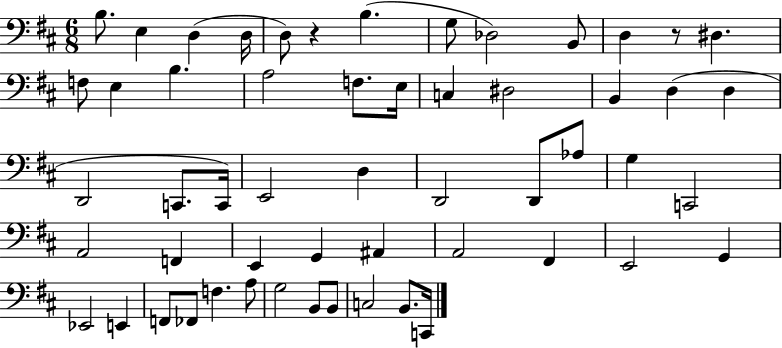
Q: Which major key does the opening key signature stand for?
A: D major